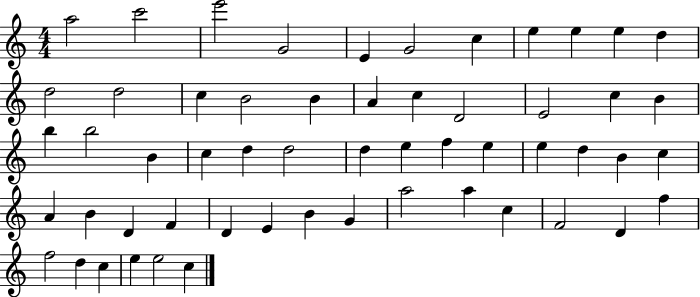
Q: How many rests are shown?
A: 0